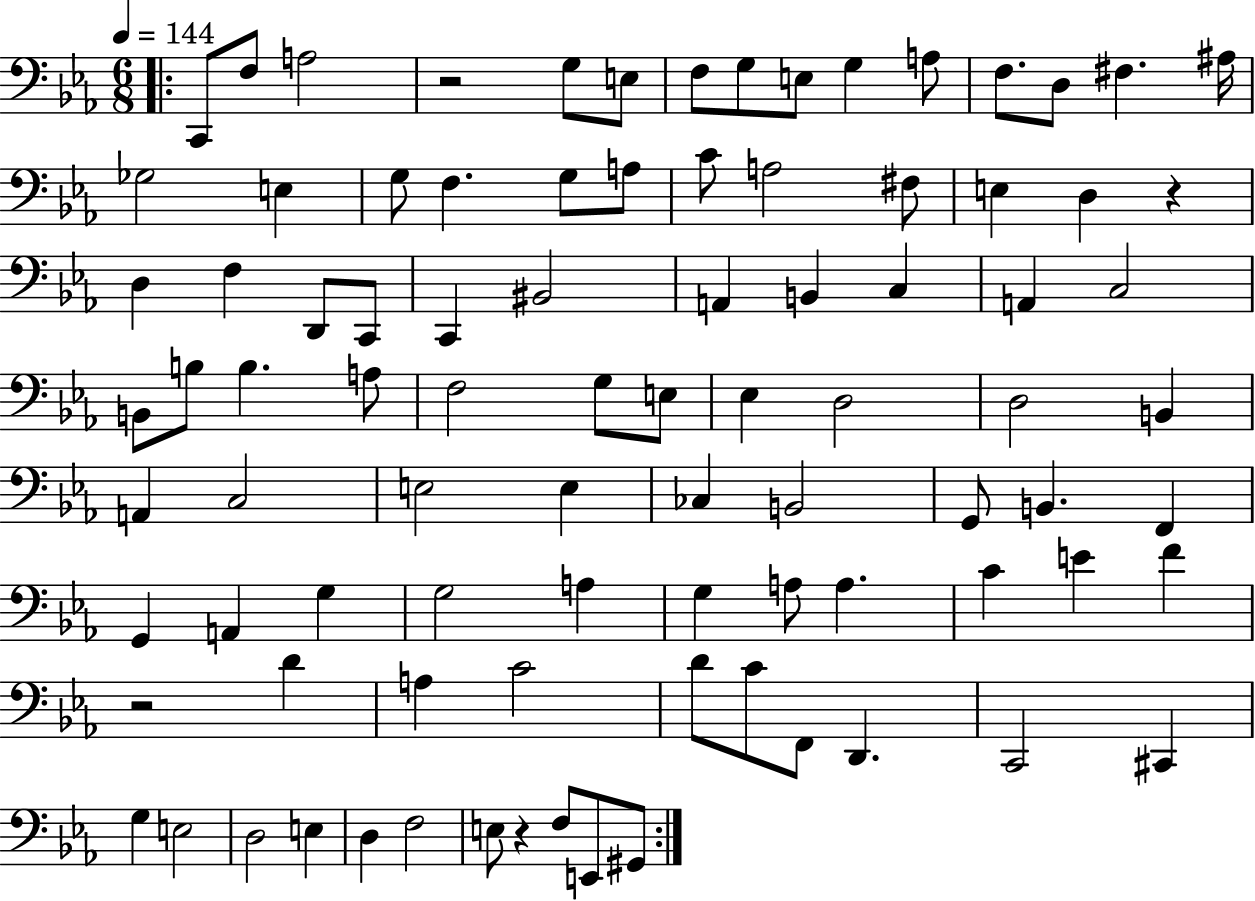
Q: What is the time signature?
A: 6/8